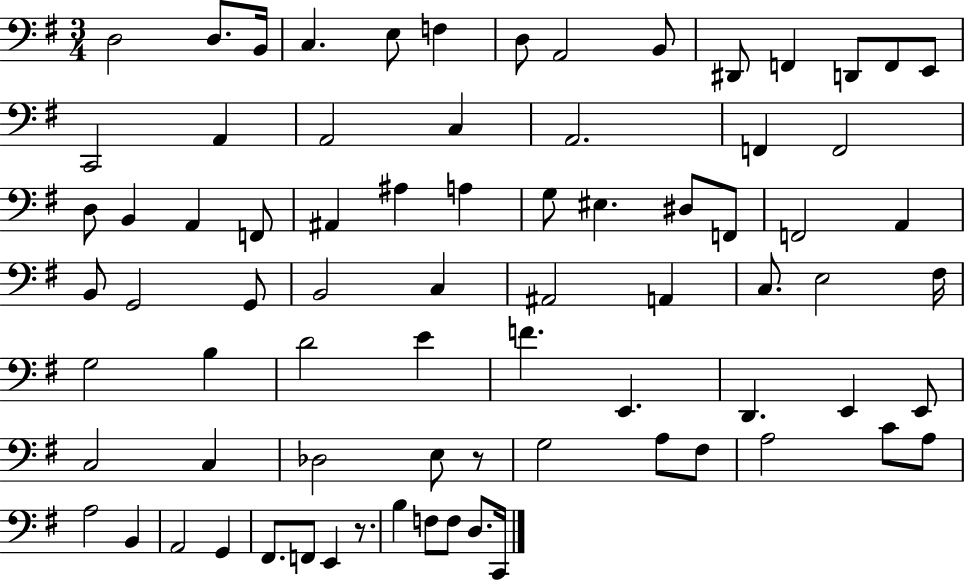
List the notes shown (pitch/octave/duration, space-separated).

D3/h D3/e. B2/s C3/q. E3/e F3/q D3/e A2/h B2/e D#2/e F2/q D2/e F2/e E2/e C2/h A2/q A2/h C3/q A2/h. F2/q F2/h D3/e B2/q A2/q F2/e A#2/q A#3/q A3/q G3/e E#3/q. D#3/e F2/e F2/h A2/q B2/e G2/h G2/e B2/h C3/q A#2/h A2/q C3/e. E3/h F#3/s G3/h B3/q D4/h E4/q F4/q. E2/q. D2/q. E2/q E2/e C3/h C3/q Db3/h E3/e R/e G3/h A3/e F#3/e A3/h C4/e A3/e A3/h B2/q A2/h G2/q F#2/e. F2/e E2/q R/e. B3/q F3/e F3/e D3/e. C2/s